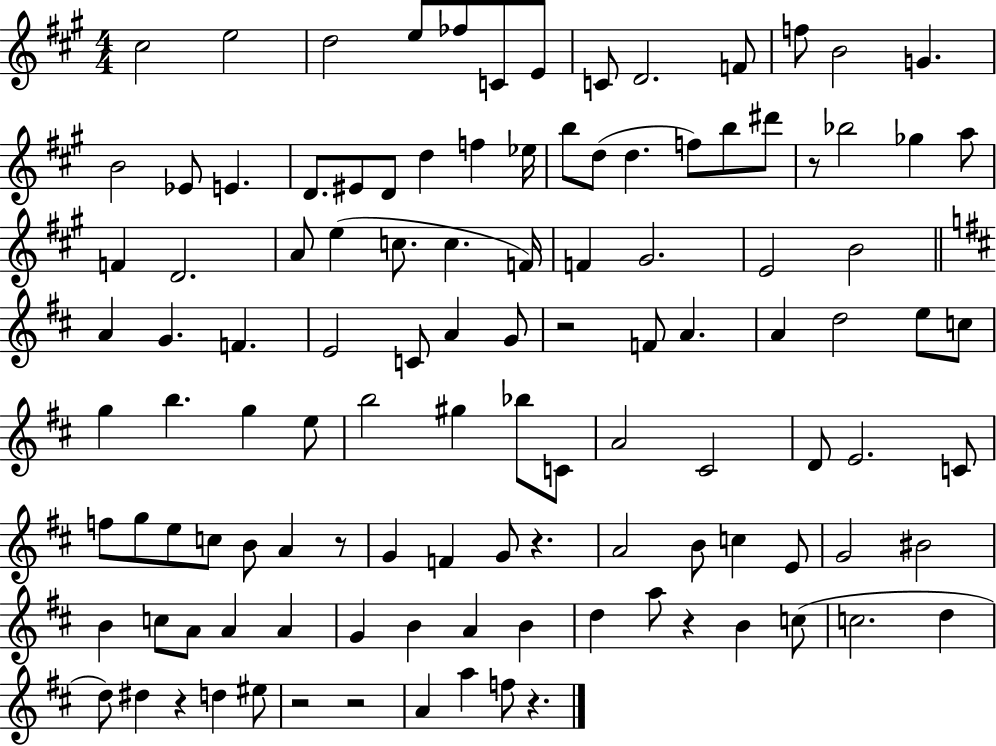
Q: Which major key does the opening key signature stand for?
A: A major